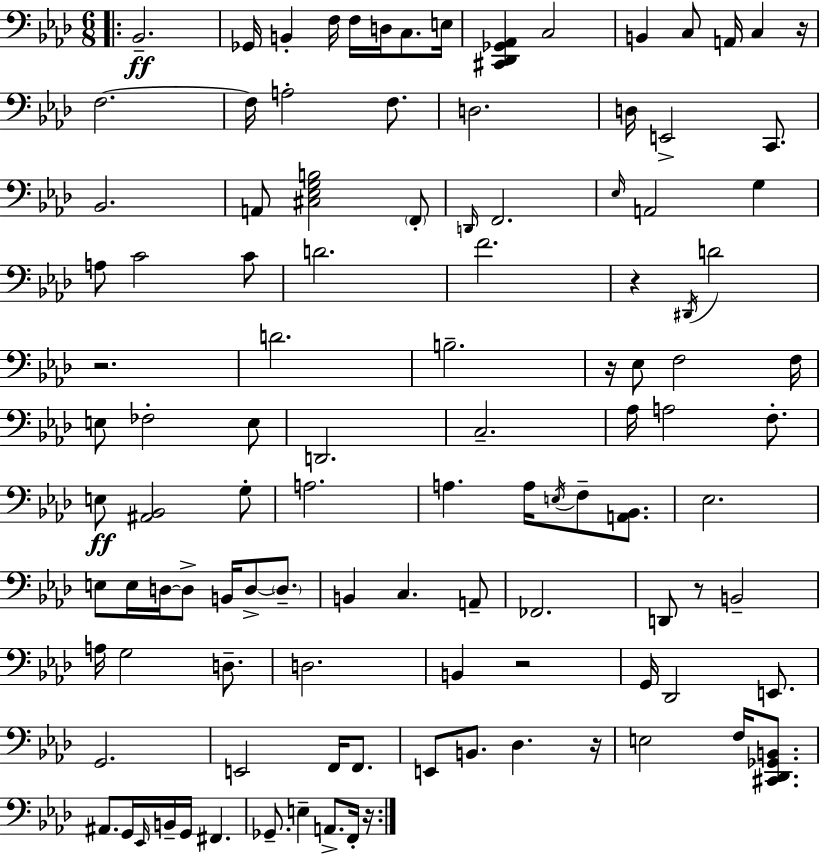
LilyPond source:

{
  \clef bass
  \numericTimeSignature
  \time 6/8
  \key aes \major
  \repeat volta 2 { \bar ".|:" bes,2.--\ff | ges,16 b,4-. f16 f16 d16 c8. e16 | <cis, des, ges, aes,>4 c2 | b,4 c8 a,16 c4 r16 | \break f2.~ | f16 a2-. f8. | d2. | d16 e,2-> c,8. | \break bes,2. | a,8 <cis ees g b>2 \parenthesize f,8-. | \grace { d,16 } f,2. | \grace { ees16 } a,2 g4 | \break a8 c'2 c'8 | d'2. | f'2. | r4 \acciaccatura { dis,16 } d'2 | \break r2. | d'2. | b2.-- | r16 ees8 f2 f16 | \break e8 fes2-. e8 | d,2. | c2.-- | aes16 a2 f8.-. | \break e8\ff <ais, bes,>2 g8-. | a2. | a4. a16 \acciaccatura { e16 } f8-- <a, bes,>8. | ees2. | \break e8 e16 d16~ d8-> b,16 d8->~ \parenthesize d8.-- | b,4 c4. a,8-- | fes,2. | d,8 r8 b,2-- | \break a16 g2 d8.-- | d2. | b,4 r2 | g,16 des,2 e,8. | \break g,2. | e,2 f,16 f,8. | e,8 b,8. des4. r16 | e2 f16 <cis, des, ges, b,>8. | \break ais,8. g,16 \grace { ees,16 } b,16-- g,16 fis,4. | ges,8.-- e4-- a,8.-> f,16-. r16 | }
}